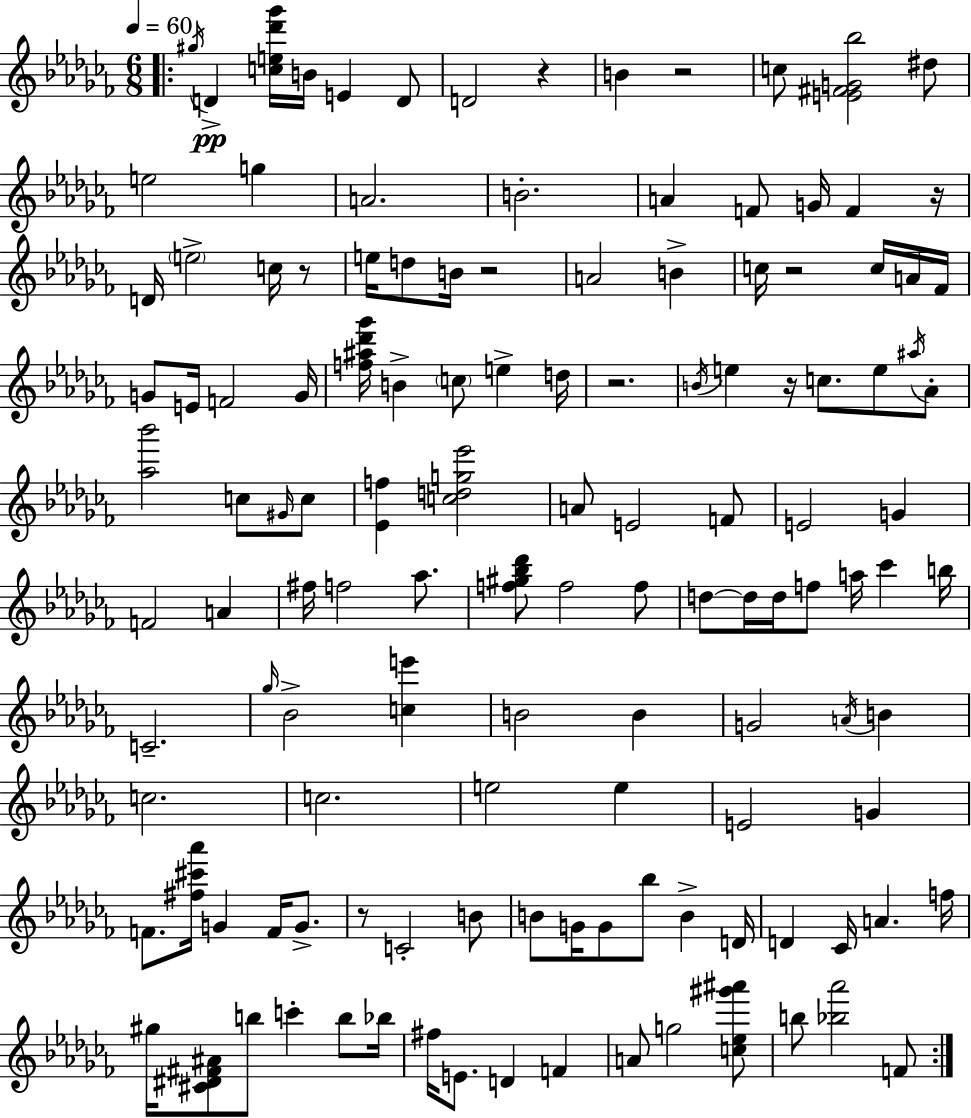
X:1
T:
M:6/8
L:1/8
Q:1/4=60
K:Abm
|: {/^g/2} !pp!!accent!=D2 [=c=e_d'_g']/2 =B/2 =E2 =D | =D4 z2 | =B2 z4 | =c [=E^F=Gb]4 ^d |
=e4 =g2 | =A6 | .=B6 | =A2 =F =G/2 =F2 z/2 |
=D/2 !accent!=e4 =c/2 z | =e/2 =d =B/2 z4 | =A4 !accent!=B2 | =c/2 z4 =c/2 =A/2 F/2 |
=G =E/2 =F4 =G/2 | [=f^ad'g']/2 !accent!=B2 =c !accent!=e2 =d/2 | z6 | {/=B/2} =e2 z/2 =c3/2 =e {/^a/2} ._A |
[ab']4 =c {^G/2} =c | [E=f]2 [=c=d=ge']4 | =A =E4 =F | =E4 =G2 |
=F4 =A2 | ^f/2 =f4 a3/2 | [=f^gbd'] =f4 =f | =d- =d/2 =d/2 =f =a/2 c'2 =b/2 |
!tenuto!=C6 | {g/2} !accent!B4 [=c=e']2 | =B4 =B2 | =G4 {/=A/2} =B2 |
=c6 | =c6 | =e4 =e2 | =E4 =G2 |
=F3/2 [^f^c'a']/2 =G2 =F/2 !accent!=G3/2 | z .=C4 =B | =B =G/2 =G _b !accent!=B2 =D/2 | =D2 C/2 =A3 =f/2 |
^g/2 [^C^D^F^A] =b .=c'2 =b _b/2 | ^f/2 =E3/2 =D2 =F2 | =A =g4 [=ce^g'^a'] | =b [_ba']4 =F :|